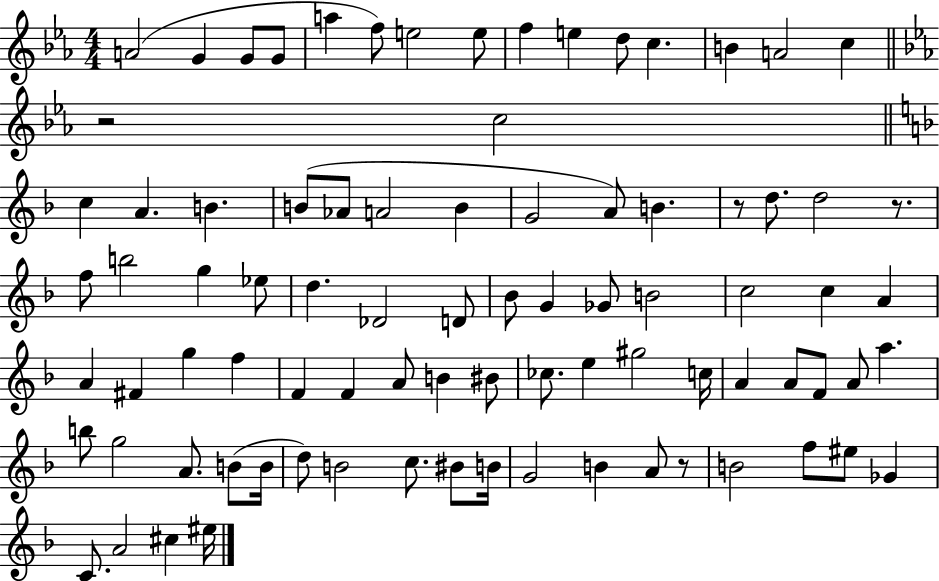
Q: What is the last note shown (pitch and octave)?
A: E#5